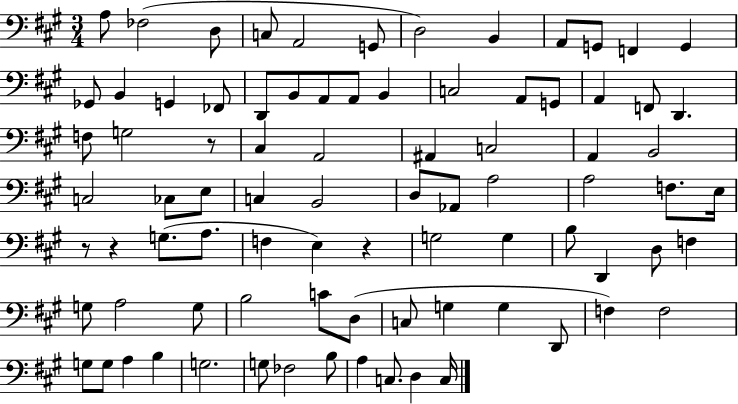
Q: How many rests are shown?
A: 4